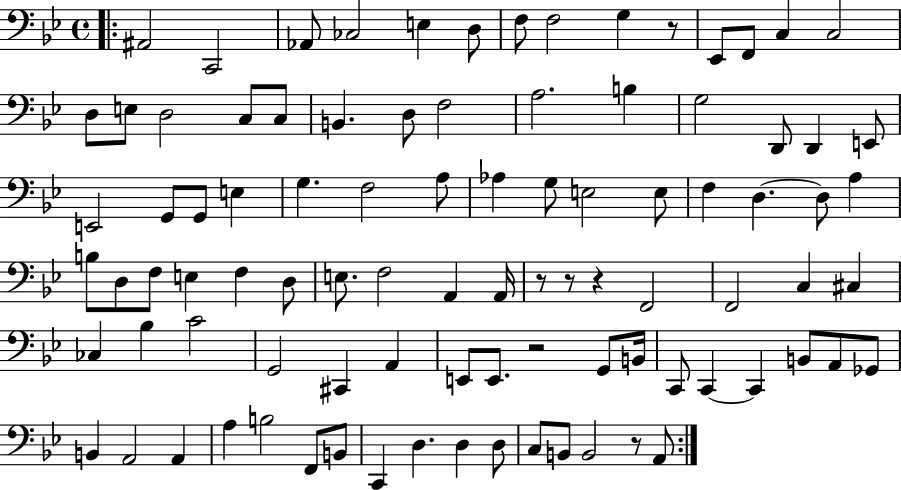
X:1
T:
M:C
L:1/8
K:Bb clef=bass
|: ^A,,4 C,,4 | _A,, _C,4 =E,2 D, | F, F,4 G,2 z | E,, F,, C,2 C,4 |
D, =E, D,4 C, C, | =B,,3 D, F,4 | A,6 =B,2 | G,4 D,, D,,2 =E,, |
=E,,4 G,, G,, =E,2 | G,3 F,4 A, | _A,2 G, =E,4 =E, | F,2 D,3- D, A,2 |
=B, D, F, =E,2 F,2 D, | =E,3/2 F,4 A,,2 A,,/2 | z z z2 F,,4 | F,,4 C,2 ^C,2 |
_C,2 B,2 =C4 | G,,4 ^C,,2 A,,2 | =E,, =E,,3/2 z4 G,, =B,,/2 | C,, C,,2- C,,2 =B,, A,, _G,, |
=B,,2 A,,4 A,,2 | A,2 =B,4 F,, =B,, | C,,2 D,3 D,2 D, | C, =B,, =B,,4 z A,, :|